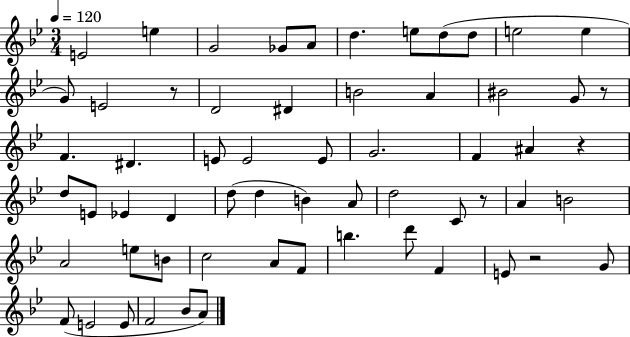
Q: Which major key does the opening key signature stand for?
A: Bb major